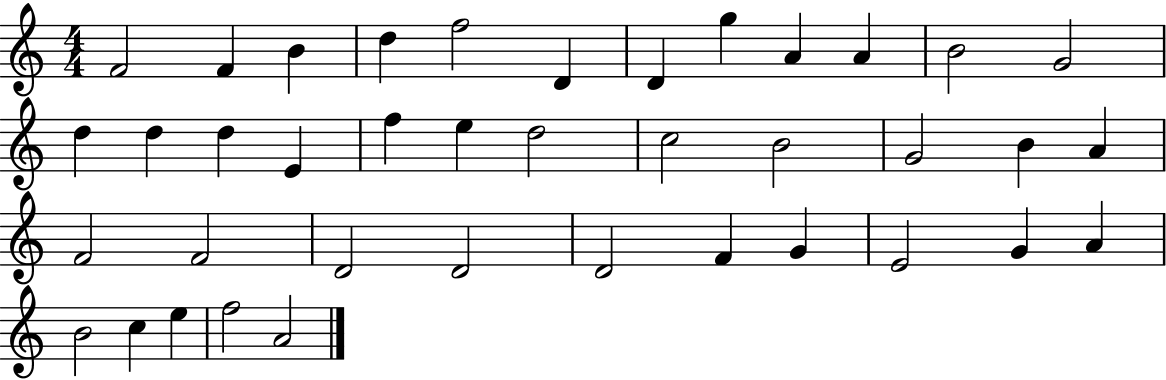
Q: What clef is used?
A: treble